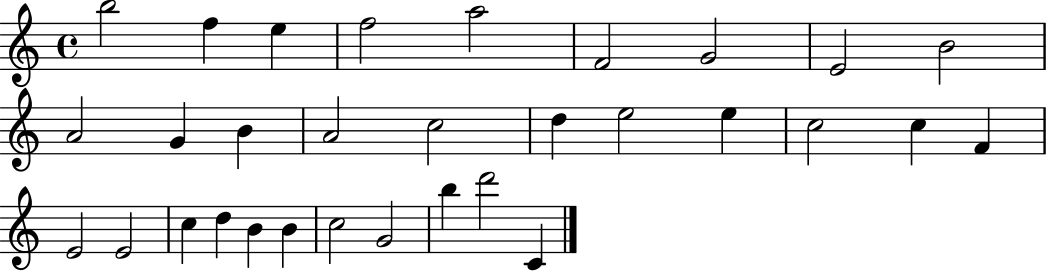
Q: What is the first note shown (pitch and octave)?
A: B5